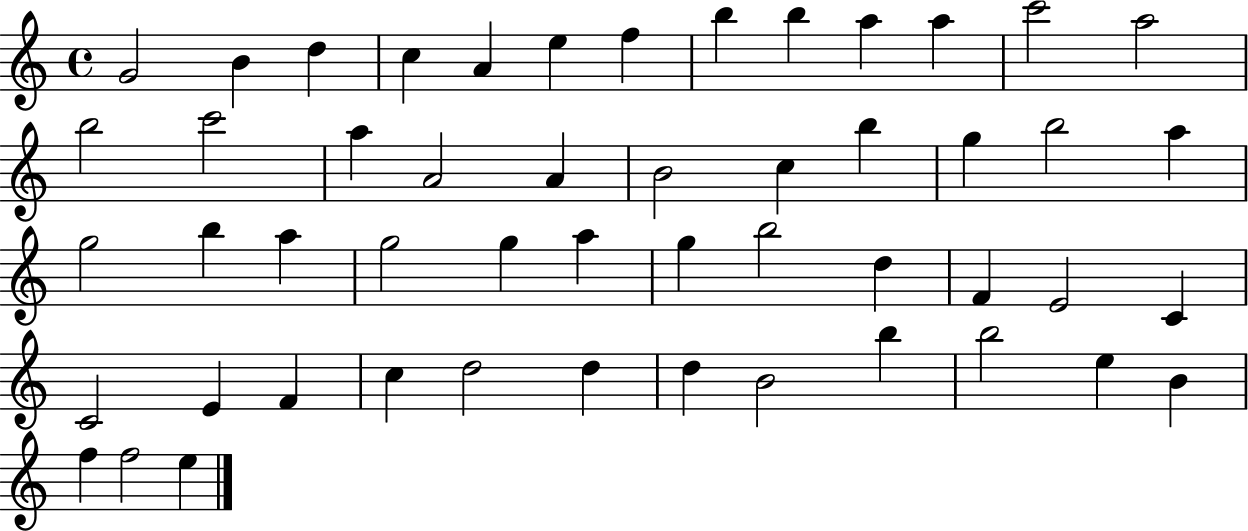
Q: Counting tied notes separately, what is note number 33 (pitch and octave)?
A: D5